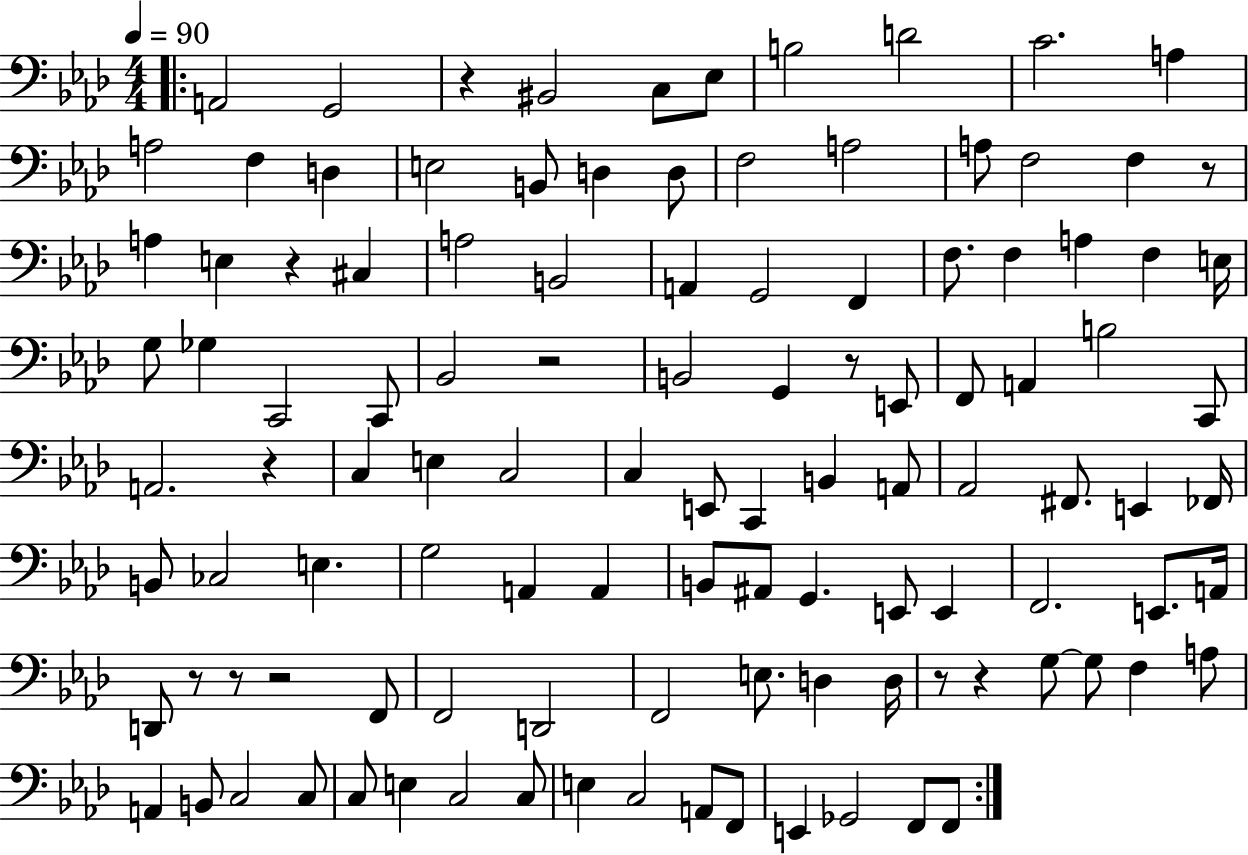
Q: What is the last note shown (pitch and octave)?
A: F2